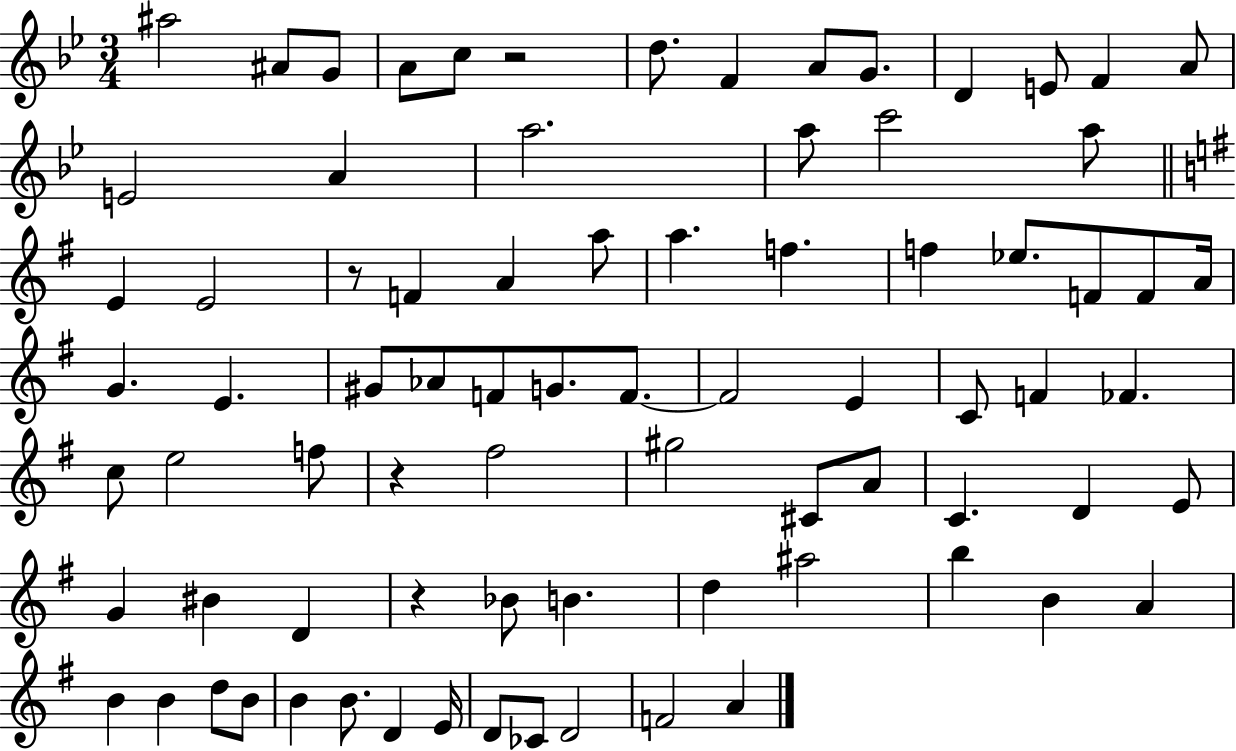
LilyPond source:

{
  \clef treble
  \numericTimeSignature
  \time 3/4
  \key bes \major
  ais''2 ais'8 g'8 | a'8 c''8 r2 | d''8. f'4 a'8 g'8. | d'4 e'8 f'4 a'8 | \break e'2 a'4 | a''2. | a''8 c'''2 a''8 | \bar "||" \break \key g \major e'4 e'2 | r8 f'4 a'4 a''8 | a''4. f''4. | f''4 ees''8. f'8 f'8 a'16 | \break g'4. e'4. | gis'8 aes'8 f'8 g'8. f'8.~ | f'2 e'4 | c'8 f'4 fes'4. | \break c''8 e''2 f''8 | r4 fis''2 | gis''2 cis'8 a'8 | c'4. d'4 e'8 | \break g'4 bis'4 d'4 | r4 bes'8 b'4. | d''4 ais''2 | b''4 b'4 a'4 | \break b'4 b'4 d''8 b'8 | b'4 b'8. d'4 e'16 | d'8 ces'8 d'2 | f'2 a'4 | \break \bar "|."
}